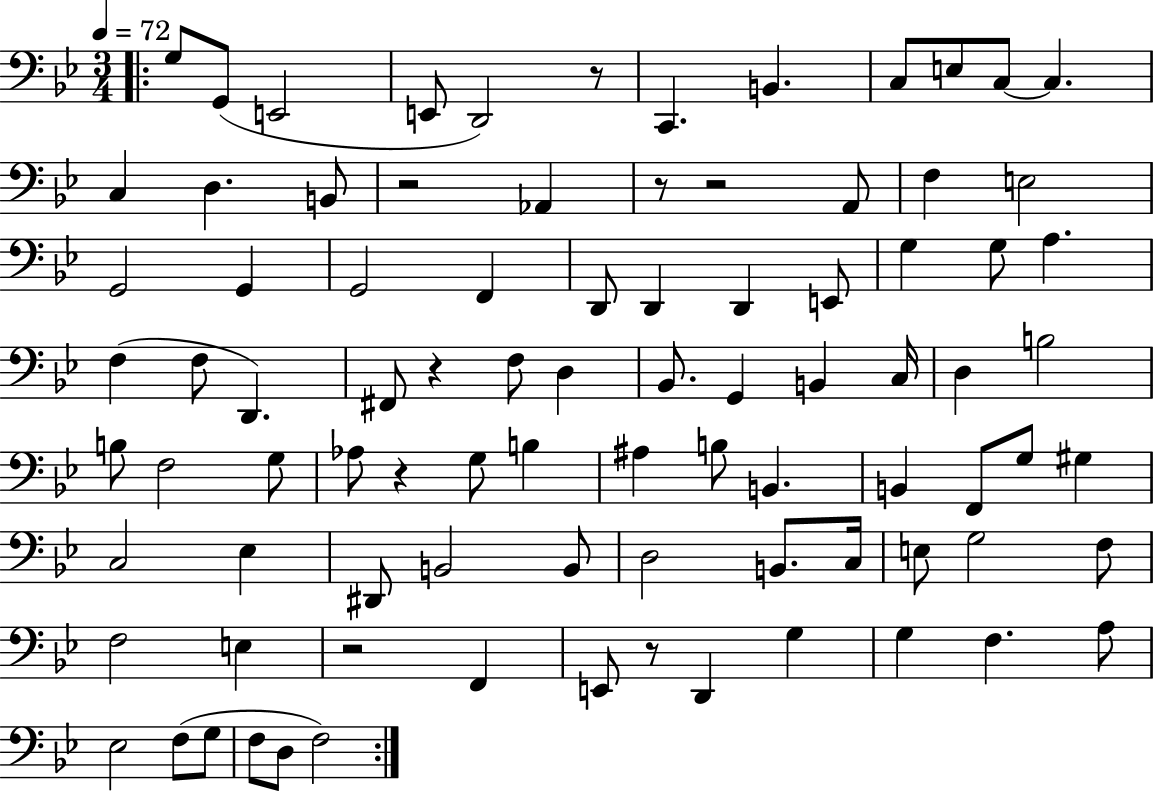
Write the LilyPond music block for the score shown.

{
  \clef bass
  \numericTimeSignature
  \time 3/4
  \key bes \major
  \tempo 4 = 72
  \repeat volta 2 { \bar ".|:" g8 g,8( e,2 | e,8 d,2) r8 | c,4. b,4. | c8 e8 c8~ c4. | \break c4 d4. b,8 | r2 aes,4 | r8 r2 a,8 | f4 e2 | \break g,2 g,4 | g,2 f,4 | d,8 d,4 d,4 e,8 | g4 g8 a4. | \break f4( f8 d,4.) | fis,8 r4 f8 d4 | bes,8. g,4 b,4 c16 | d4 b2 | \break b8 f2 g8 | aes8 r4 g8 b4 | ais4 b8 b,4. | b,4 f,8 g8 gis4 | \break c2 ees4 | dis,8 b,2 b,8 | d2 b,8. c16 | e8 g2 f8 | \break f2 e4 | r2 f,4 | e,8 r8 d,4 g4 | g4 f4. a8 | \break ees2 f8( g8 | f8 d8 f2) | }
}